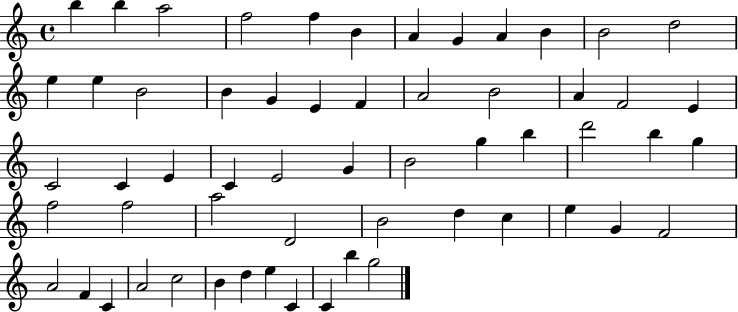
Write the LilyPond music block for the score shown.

{
  \clef treble
  \time 4/4
  \defaultTimeSignature
  \key c \major
  b''4 b''4 a''2 | f''2 f''4 b'4 | a'4 g'4 a'4 b'4 | b'2 d''2 | \break e''4 e''4 b'2 | b'4 g'4 e'4 f'4 | a'2 b'2 | a'4 f'2 e'4 | \break c'2 c'4 e'4 | c'4 e'2 g'4 | b'2 g''4 b''4 | d'''2 b''4 g''4 | \break f''2 f''2 | a''2 d'2 | b'2 d''4 c''4 | e''4 g'4 f'2 | \break a'2 f'4 c'4 | a'2 c''2 | b'4 d''4 e''4 c'4 | c'4 b''4 g''2 | \break \bar "|."
}